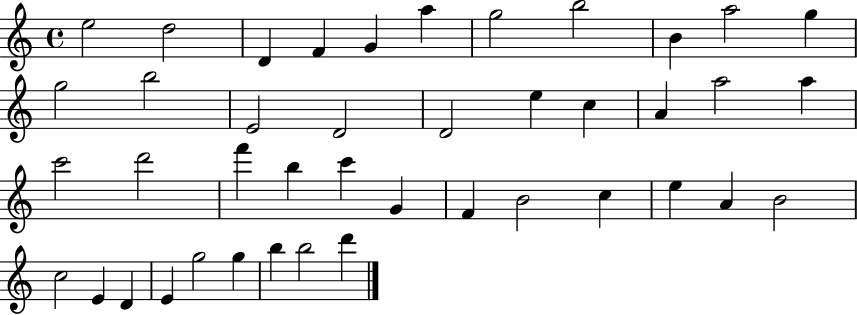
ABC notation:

X:1
T:
M:C
L:1/8
K:C
e4 d4 | D2 F2 G2 a2 | g4 b4 | B2 a4 g2 |
g4 b4 | E4 D4 | D4 e2 c2 | A2 a4 a2 |
c'4 d'4 | f'2 b2 c'2 G2 | F2 B4 c2 | e2 A2 B4 |
c4 E2 D2 | E2 g4 g2 | b2 b4 d'2 |]